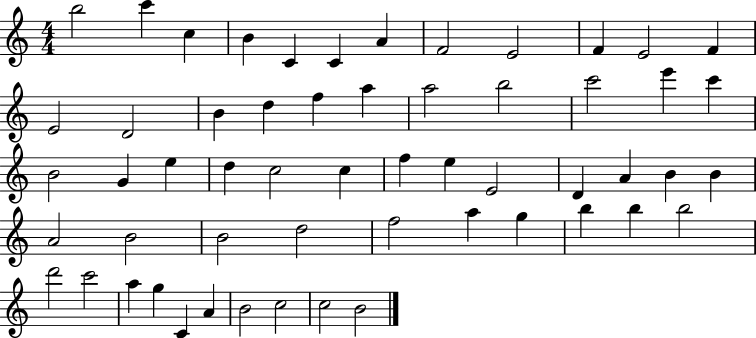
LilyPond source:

{
  \clef treble
  \numericTimeSignature
  \time 4/4
  \key c \major
  b''2 c'''4 c''4 | b'4 c'4 c'4 a'4 | f'2 e'2 | f'4 e'2 f'4 | \break e'2 d'2 | b'4 d''4 f''4 a''4 | a''2 b''2 | c'''2 e'''4 c'''4 | \break b'2 g'4 e''4 | d''4 c''2 c''4 | f''4 e''4 e'2 | d'4 a'4 b'4 b'4 | \break a'2 b'2 | b'2 d''2 | f''2 a''4 g''4 | b''4 b''4 b''2 | \break d'''2 c'''2 | a''4 g''4 c'4 a'4 | b'2 c''2 | c''2 b'2 | \break \bar "|."
}